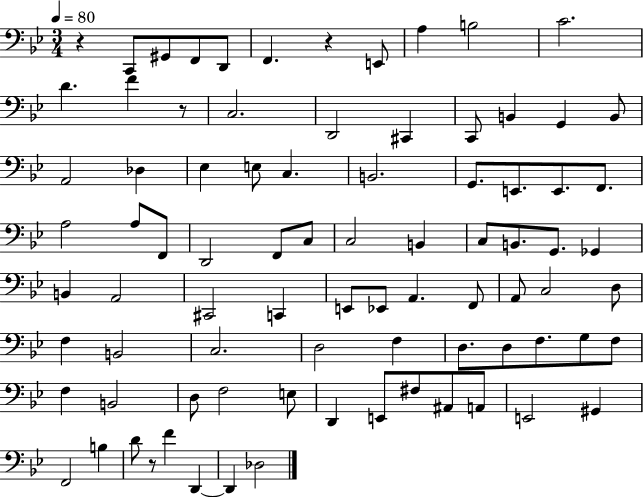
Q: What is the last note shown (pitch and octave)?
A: Db3